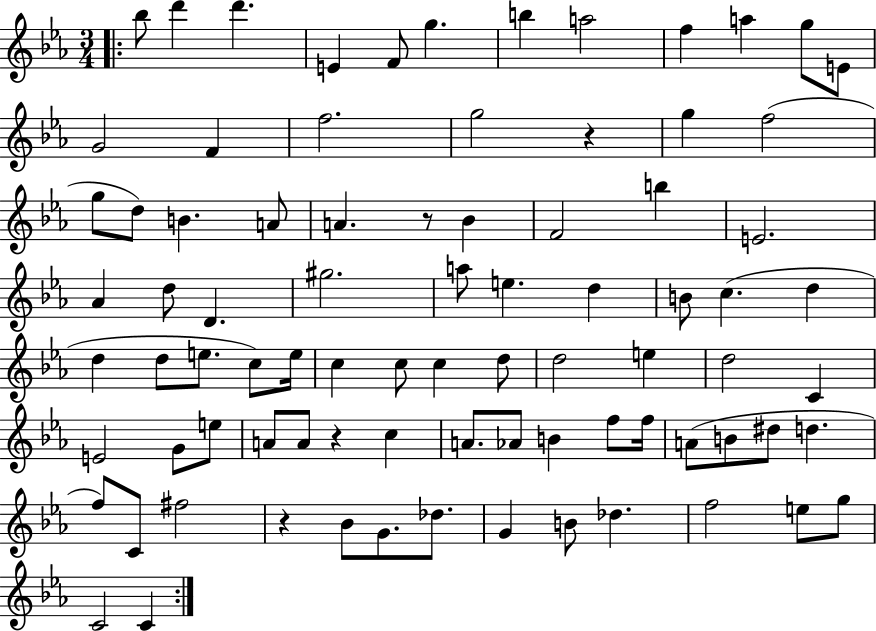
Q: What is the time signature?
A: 3/4